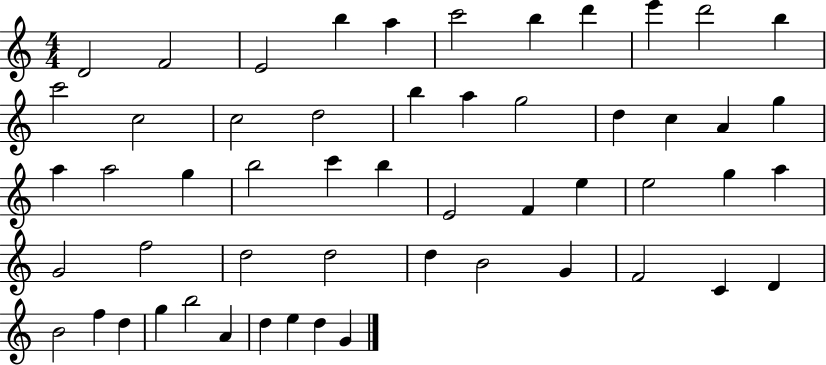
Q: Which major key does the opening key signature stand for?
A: C major